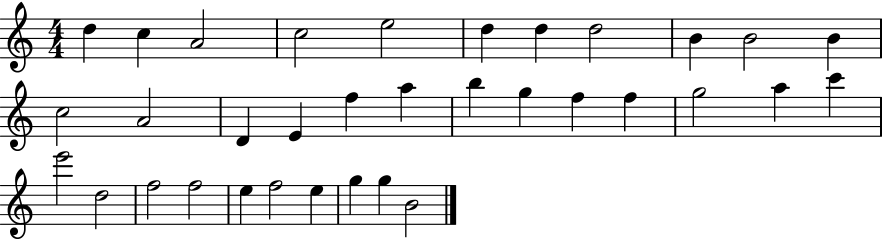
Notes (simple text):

D5/q C5/q A4/h C5/h E5/h D5/q D5/q D5/h B4/q B4/h B4/q C5/h A4/h D4/q E4/q F5/q A5/q B5/q G5/q F5/q F5/q G5/h A5/q C6/q E6/h D5/h F5/h F5/h E5/q F5/h E5/q G5/q G5/q B4/h